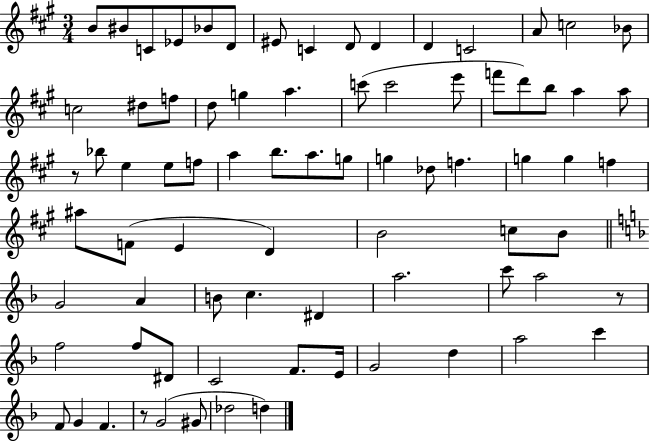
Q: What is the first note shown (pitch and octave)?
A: B4